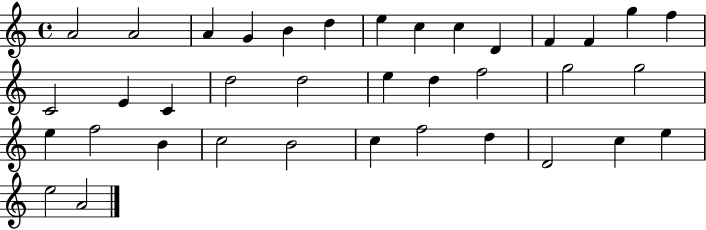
A4/h A4/h A4/q G4/q B4/q D5/q E5/q C5/q C5/q D4/q F4/q F4/q G5/q F5/q C4/h E4/q C4/q D5/h D5/h E5/q D5/q F5/h G5/h G5/h E5/q F5/h B4/q C5/h B4/h C5/q F5/h D5/q D4/h C5/q E5/q E5/h A4/h